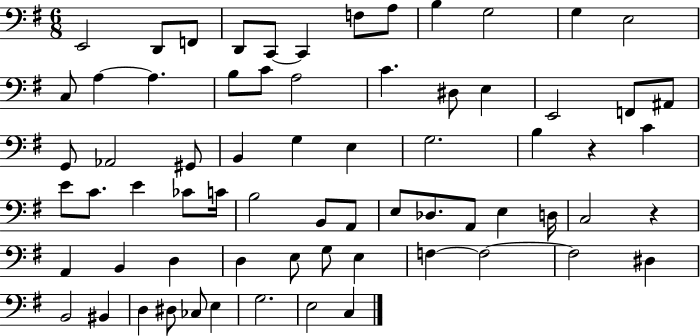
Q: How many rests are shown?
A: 2